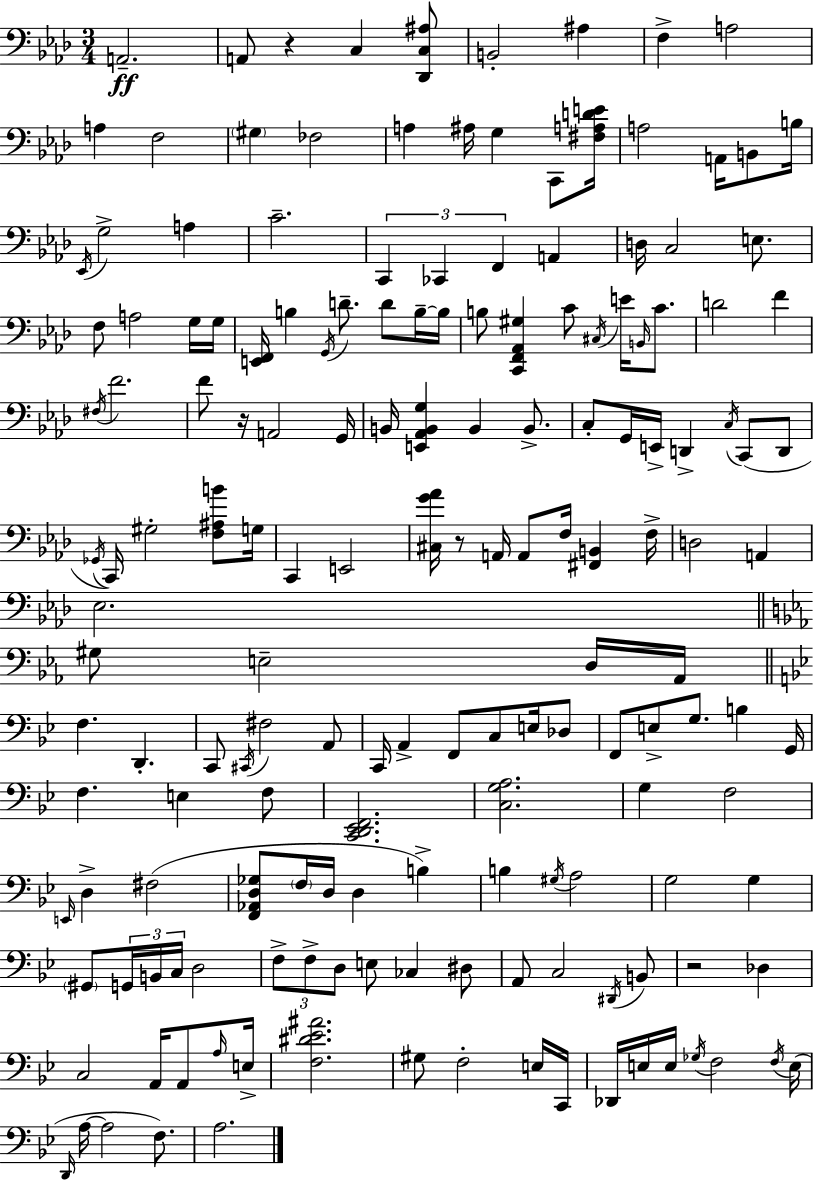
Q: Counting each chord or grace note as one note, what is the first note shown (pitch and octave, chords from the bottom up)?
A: A2